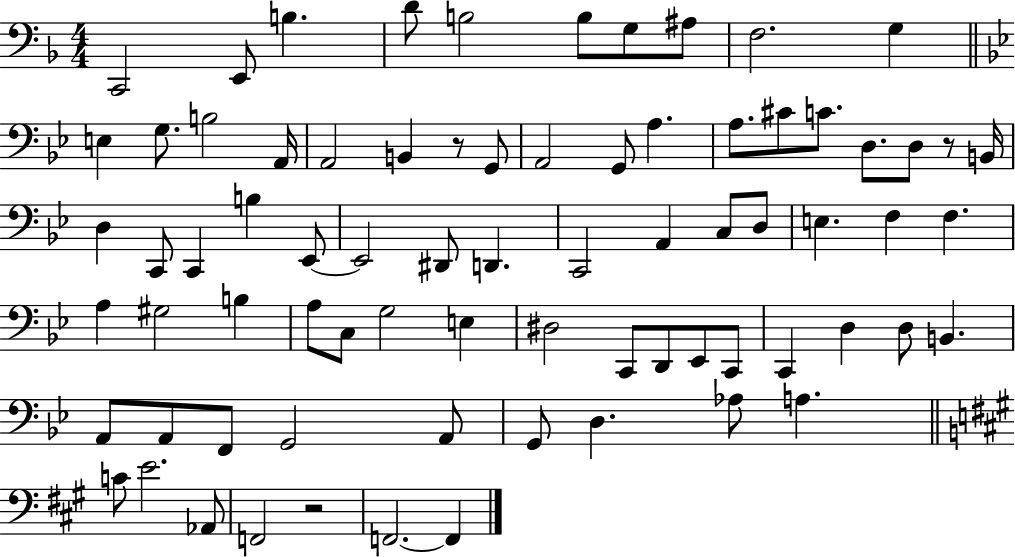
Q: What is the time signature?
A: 4/4